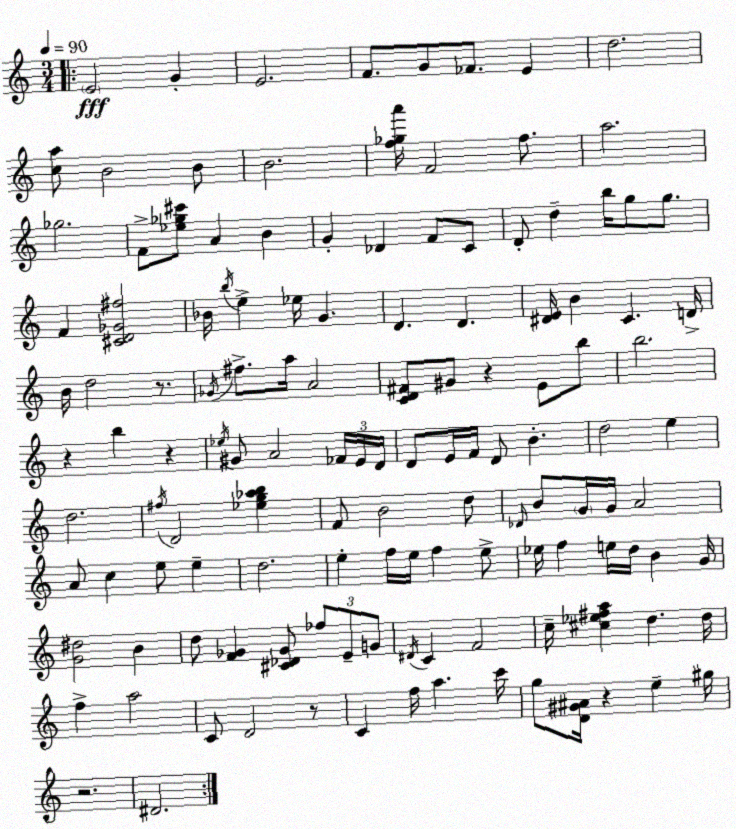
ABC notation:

X:1
T:
M:3/4
L:1/8
Q:1/4=90
K:C
|: !fff!E4 .G2 | E6 | F3/2 G _F3/2 E2 | d6 |
[ca] B4 B | B6 | [f_ga']/2 F4 f3/2 | a6 |
_g6 | !accent!F [_e_g^c'] A2 B2 | .G2 _D2 F C | .D !tenuto!d2 b/2 g g3/2 |
F2 [^CD_G^f]4 | _B/2 {/=b/2} !accent!e2 _e/2 G3 | D3 D3 | [^DE]/2 B2 C3 !accent!=D/2 |
B/2 d4 z3/2 | {/_G/2} !accent!^f3/2 a/2 A4 | [CD^F] ^G z2 E b | b6 |
z2 b2 z2 | {/_e/2} ^G A4 (3_F/2 =E/2 D/2 | D E/2 F/2 D .B3 | d4 e2 |
d6 | {/^f/2} D4 [_eg_ab]2 | F B4 d | {_D/2} B G/2 G/2 A4 |
A c2 e !tenuto!e2 | d6 | .e2 f/2 e/2 f2 !accent!e | _e/2 f2 =e/2 d/2 B2 G/2 |
[G^d]4 B2 | d [F_G]2 [^C_D_G] (3_f !tenuto!E =G | {/^D/2} C2 F4 | !tenuto!c/2 [^c_e^fa]2 d3 d/2 |
!accent!f2 a4 | C D4 z | C2 f/2 a3 c'/2 | g [D^G^A]/2 z2 !tenuto!e2 ^g/2 |
z6 | ^D6 :|